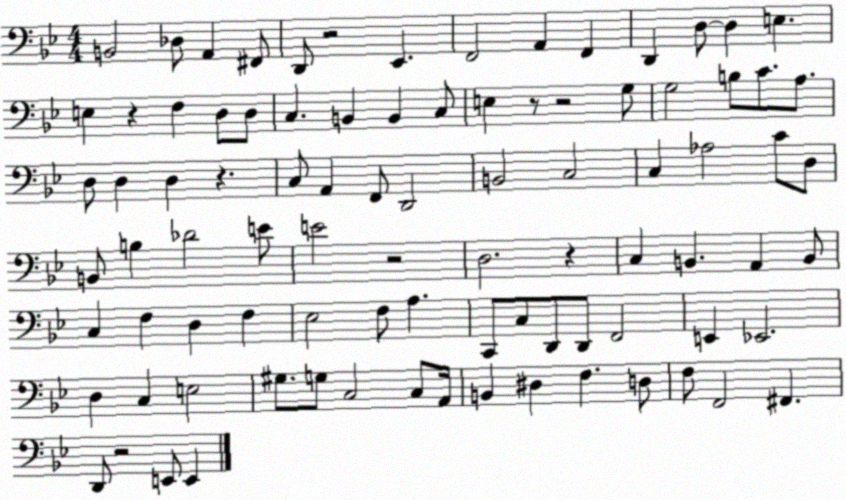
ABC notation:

X:1
T:
M:4/4
L:1/8
K:Bb clef=bass
=B,,4 _D, A,,2 ^F,, | D,, z4 E,,3 | F,,4 A,,2 F,,2 | D,,2 D,- D,2 =E,3 |
=E,2 z2 F,2 D, D, | C,3 =B,,2 =B,,2 C, | =E,2 z z4 G, | G,4 =B, C3/2 A,3/2 |
D, D,2 D,2 z3 | C, A,,2 F,, D,,4 | =B,,4 C,4 | C,2 _A,4 C D, |
=B,, =B,2 _D4 =E | =E4 z4 | D,6 z2 | C,2 =B,,3 A,,2 =B,, |
C,2 F,2 D,2 F,2 | E,4 F, A,3 | C,, C, D,, D,, F,,4 | =E,,2 _E,,6 |
D,2 C,2 =E,4 | ^G,3/2 =G, C,4 C, A,,/2 | =B,,2 ^D,2 F,3 =D, | F, F,,4 ^F,,3 |
D,, z4 =E,, =E,,2 |]